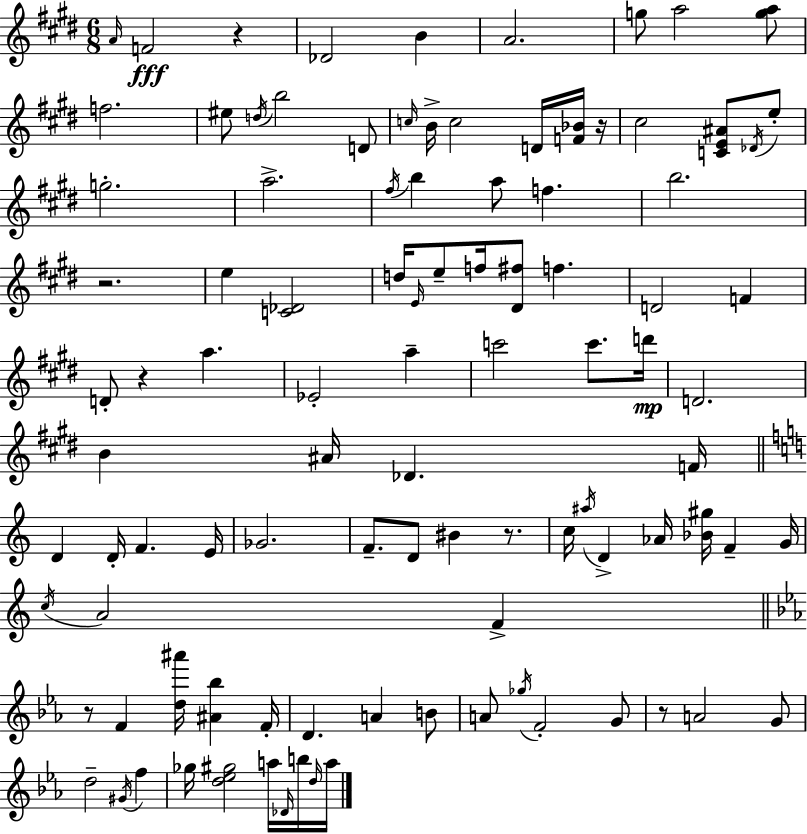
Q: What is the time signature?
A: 6/8